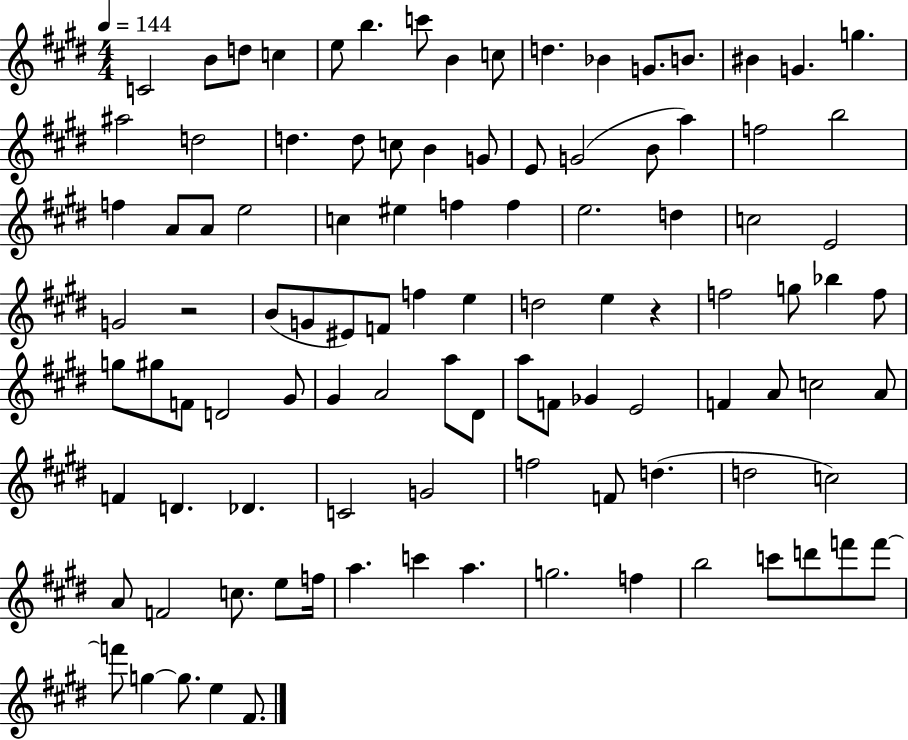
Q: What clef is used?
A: treble